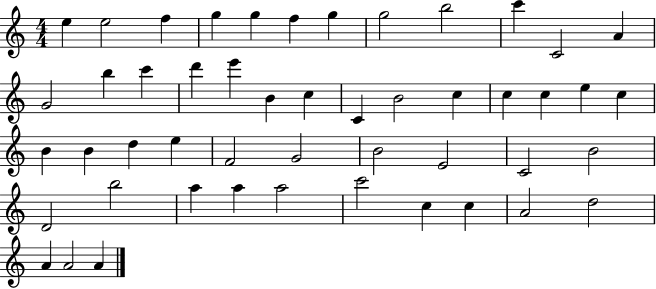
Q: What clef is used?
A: treble